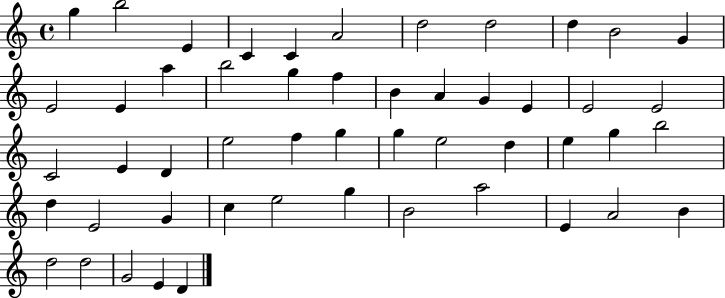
X:1
T:
M:C
L:1/8
K:C
g2 b4 E2 | C2 C2 A4 | d4 d4 | d2 B4 G2 |
E4 E2 a2 | b4 g2 f2 | B2 A2 G2 E2 | E4 E4 |
C4 E2 D2 | e4 f2 g2 | g2 e4 d2 | e2 g2 b4 |
d2 E4 G2 | c2 e4 g2 | B4 a4 | E2 A4 B2 |
d4 d4 | G4 E2 D2 |]